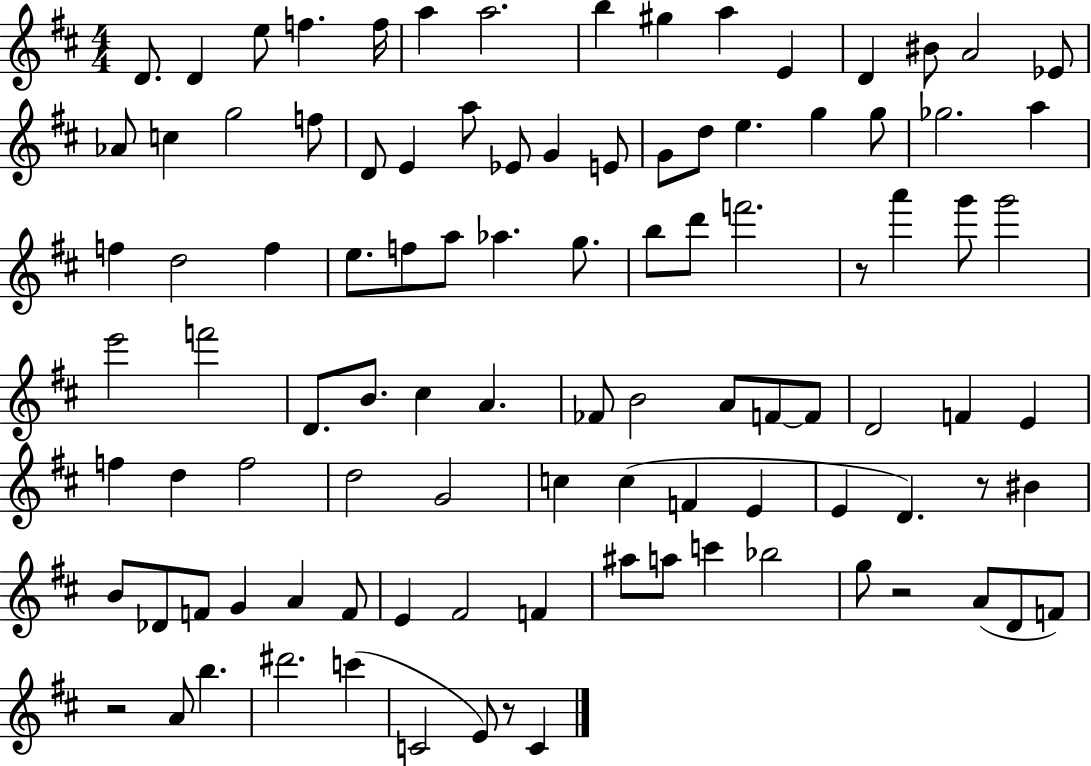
X:1
T:
M:4/4
L:1/8
K:D
D3/2 D2 e =f3 =f/2 | a2 a6 | b2 ^g2 a2 E2 | D2 ^B A4 _E |
_A =c2 g4 =f | D E2 a _E G2 =E | G d e3 g2 g | _g6 a2 |
=f2 d4 =f2 | e3/2 =f a _a3 g3/2 | b d' =f'6 | z a'2 g' g'4 |
e'4 =f'4 | D3/2 B3/2 c2 A3 | _F B4 A =F- =F | D4 =F2 E2 |
=f2 d2 =f4 | d4 G4 | =c2 (=c2 =F2 E2 | E2 D3) z ^B2 |
B _D =F G2 A2 =F | E2 F4 =F2 | ^a =a =c'2 _b4 | g z4 (A D =F) |
z4 A b3 | ^d'6 (=c'2 | =C4 E) z =C2 |]